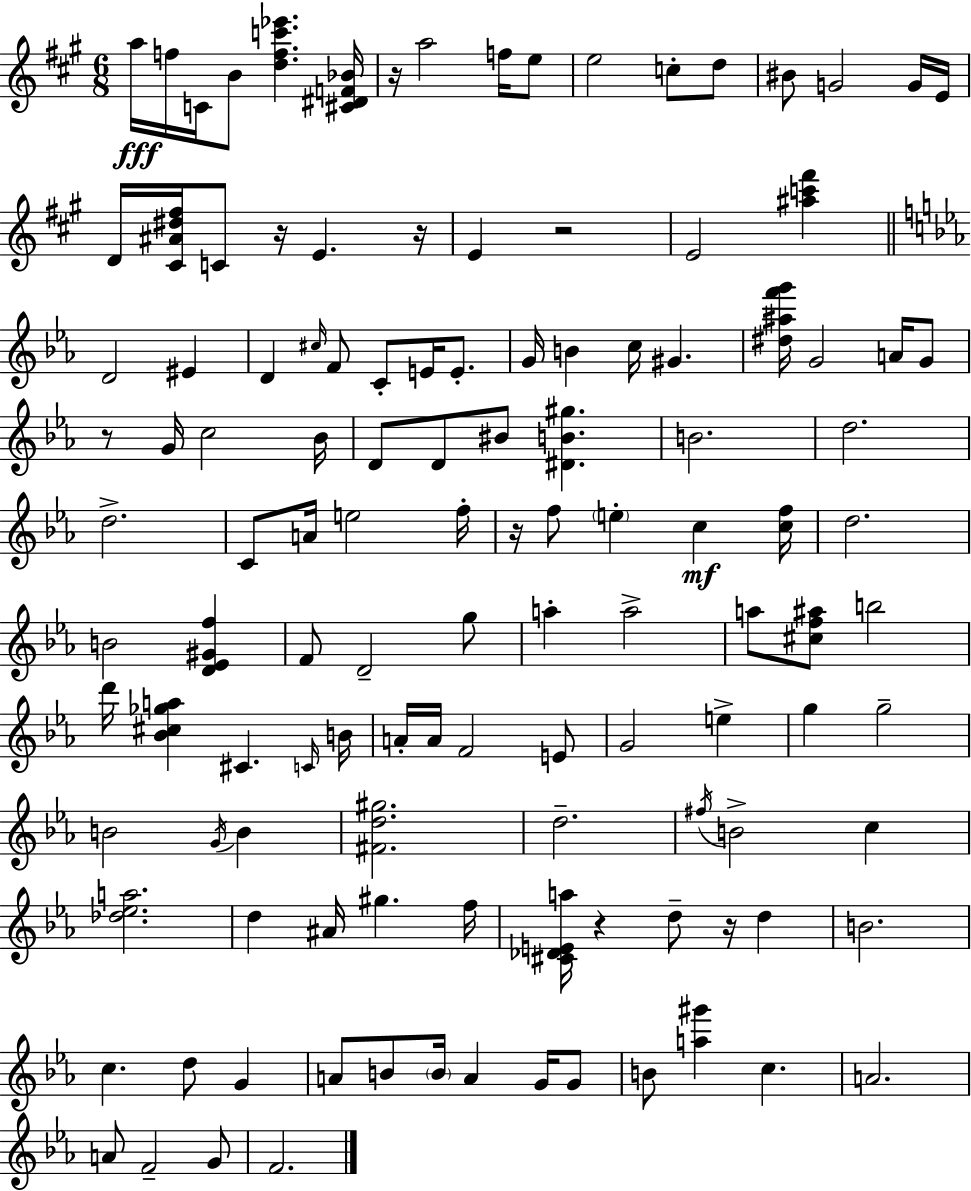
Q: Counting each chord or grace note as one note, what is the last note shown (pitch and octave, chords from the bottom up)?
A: F4